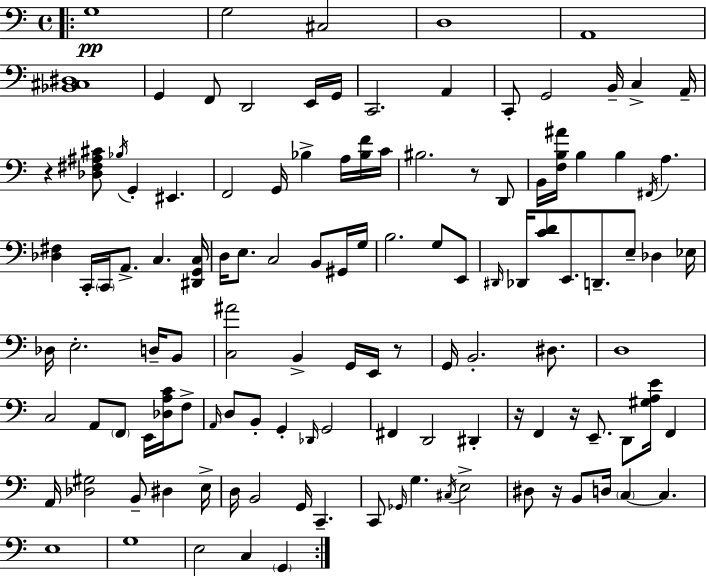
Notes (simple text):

G3/w G3/h C#3/h D3/w A2/w [Bb2,C#3,D#3]/w G2/q F2/e D2/h E2/s G2/s C2/h. A2/q C2/e G2/h B2/s C3/q A2/s R/q [Db3,F#3,A#3,C#4]/e {Bb3/s} G2/q E#2/q. F2/h G2/s Bb3/q A3/s [Bb3,F4]/s C4/s B#3/h. R/e D2/e B2/s [F3,B3,A#4]/s B3/q B3/q {F#2/s} A3/q. [Db3,F#3]/q C2/s C2/s A2/e. C3/q. [D#2,G2,C3]/s D3/s E3/e. C3/h B2/e G#2/s G3/s B3/h. G3/e E2/e {D#2/s} Db2/s [C4,D4]/e E2/e. D2/e. E3/e Db3/q Eb3/s Db3/s E3/h. D3/s B2/e [C3,A#4]/h B2/q G2/s E2/s R/e G2/s B2/h. D#3/e. D3/w C3/h A2/e F2/e E2/s [Db3,A3,C4]/s F3/e {A2/s} D3/e B2/e G2/q {Db2/s} G2/h F#2/q D2/h D#2/q R/s F2/q R/s E2/e. D2/e [G#3,A3,E4]/s F2/q A2/s [Db3,G#3]/h B2/e D#3/q E3/s D3/s B2/h G2/s C2/q. C2/e {Gb2/s} G3/q. {C#3/s} E3/h D#3/e R/s B2/e D3/s C3/q C3/q. E3/w G3/w E3/h C3/q G2/q